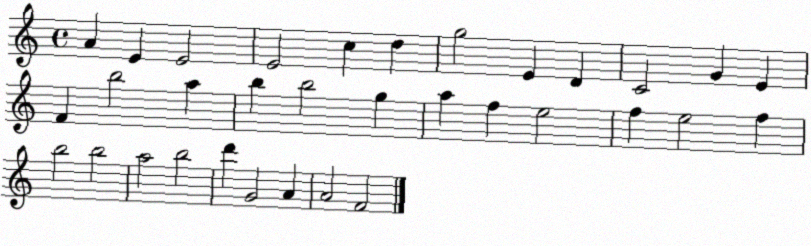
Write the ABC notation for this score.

X:1
T:
M:C
L:1/8
K:C
A2 E2 E4 | E4 c2 d2 | g4 E2 D2 | C4 G2 E2 |
F2 b4 a2 | b2 b4 g2 | a2 f2 e4 | f2 e4 f2 |
b4 b4 | a4 b4 | d'2 G4 A2 | A4 F4 |]